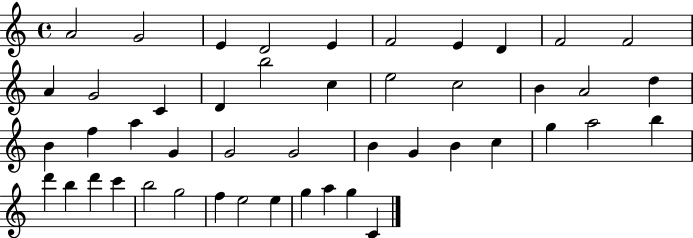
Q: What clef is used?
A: treble